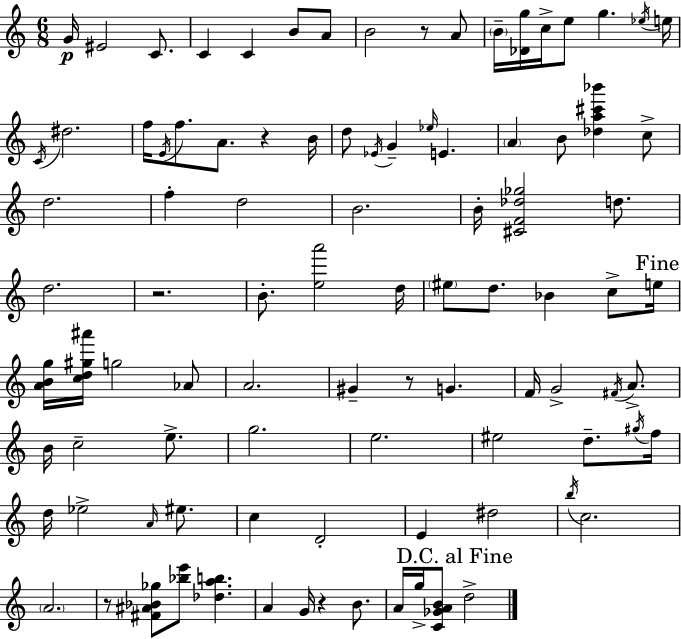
G4/s E#4/h C4/e. C4/q C4/q B4/e A4/e B4/h R/e A4/e B4/s [Db4,G5]/s C5/s E5/e G5/q. {Eb5/s} E5/s {C4/s} D#5/h. F5/s {E4/s} F5/e. A4/e. R/q B4/s D5/e {Eb4/s} G4/q {Eb5/s} E4/q. A4/q B4/e [Db5,A5,C#6,Bb6]/q C5/e D5/h. F5/q D5/h B4/h. B4/s [C#4,F4,Db5,Gb5]/h D5/e. D5/h. R/h. B4/e. [E5,A6]/h D5/s E#5/e D5/e. Bb4/q C5/e E5/s [A4,B4,G5]/s [C5,D5,G#5,A#6]/s G5/h Ab4/e A4/h. G#4/q R/e G4/q. F4/s G4/h {F#4/s} A4/e. B4/s C5/h E5/e. G5/h. E5/h. E#5/h D5/e. {G#5/s} F5/s D5/s Eb5/h {A4/s} E#5/e. C5/q D4/h E4/q D#5/h {B5/s} C5/h. A4/h. R/e [F#4,A#4,Bb4,Gb5]/e [Bb5,E6]/e [Db5,A5,B5]/q. A4/q G4/s R/q B4/e. A4/s G5/s [C4,Gb4,A4,B4]/e D5/h